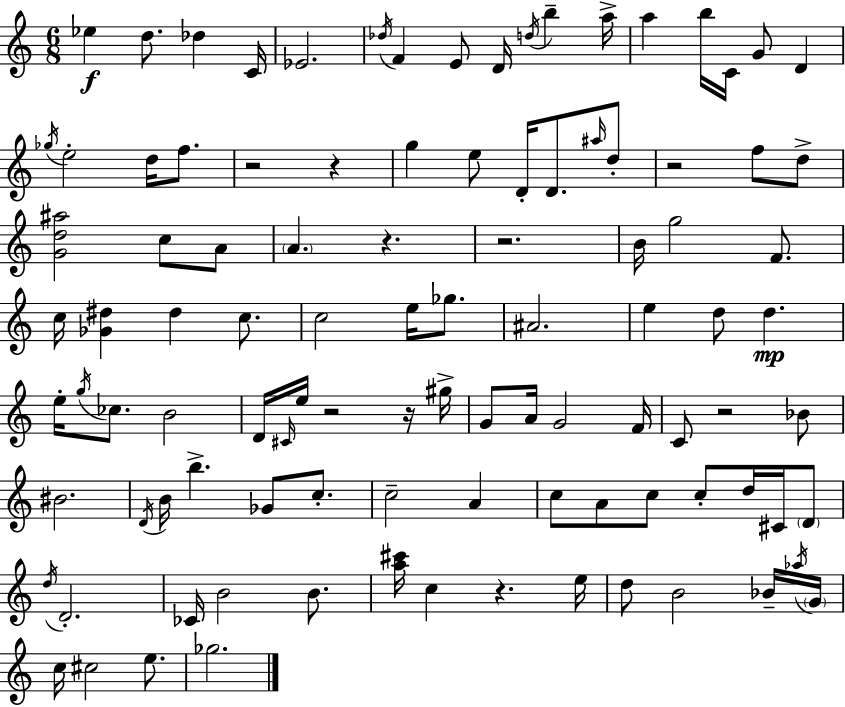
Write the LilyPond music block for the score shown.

{
  \clef treble
  \numericTimeSignature
  \time 6/8
  \key a \minor
  ees''4\f d''8. des''4 c'16 | ees'2. | \acciaccatura { des''16 } f'4 e'8 d'16 \acciaccatura { d''16 } b''4-- a''16-> | a''4 b''16 c'16 g'8 d'4 | \break \acciaccatura { ges''16 } e''2-. d''16 f''8. | r2 r4 | g''4 e''8 d'16-. d'8. \grace { ais''16 } d''8-. | r2 f''8 d''8-> | \break <g' d'' ais''>2 c''8 a'8 | \parenthesize a'4. r4. | r2. | b'16 g''2 f'8. | \break c''16 <ges' dis''>4 dis''4 c''8. | c''2 e''16 ges''8. | ais'2. | e''4 d''8 d''4.\mp | \break e''16-. \acciaccatura { g''16 } ces''8. b'2 | d'16 \grace { cis'16 } e''16 r2 r16 gis''16-> | g'8 a'16 g'2 f'16 | c'8 r2 bes'8 | \break bis'2. | \acciaccatura { d'16 } b'16 b''4.-> ges'8 c''8.-. | c''2-- a'4 | c''8 a'8 c''8 c''8-. d''16 cis'16 \parenthesize d'8 | \break \acciaccatura { d''16 } d'2.-. | ces'16 b'2 b'8. | <a'' cis'''>16 c''4 r4. e''16 | d''8 b'2 bes'16-- \acciaccatura { aes''16 } \parenthesize g'16 | \break c''16 cis''2 e''8. | ges''2. | \bar "|."
}